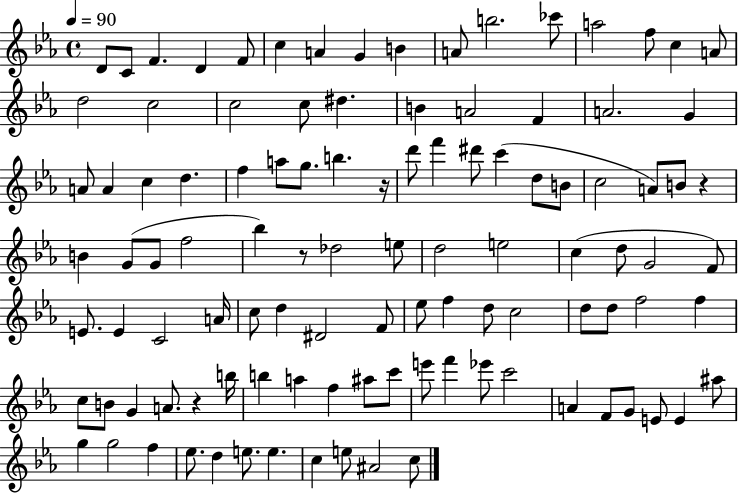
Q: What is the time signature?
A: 4/4